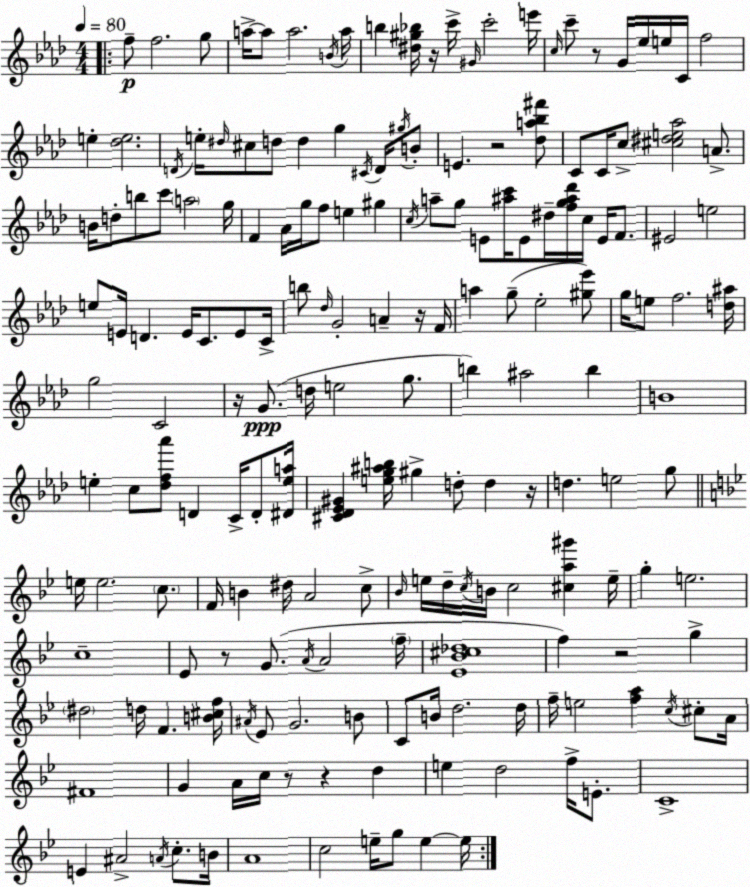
X:1
T:
M:4/4
L:1/8
Q:1/4=80
K:Fm
|: !p!!tenuto!f f6 g | !accent!=a/2- =a =a6 {/=B/2} =a/2 | =b2 [^d^g_b]/2 z/2 !accent!c'/2 {^G/2} .c'4 =e'/2 | {c/2} !tenuto!c' z G/2 e/2 =e/2 C/2 f4 |
.=e2 [d=e]6 | {/=D/2} .=e/2 {^d/2} ^c =d =d2 g2 {/^C/2} =D/2 {/^g/2} .=B | =E3 z4 [d=ab^f'] | C C/2 !accent!c [^c^d=ea]4 !accent!=A3/2 |
=B/2 .=d =b c' =a4 g/2 | F2 A/2 g/2 f =e2 ^g2 | {/c/2} !tenuto!=a g =E [^ac']/2 =E !tenuto!^d/2 [fg^a_d']/2 c/2 =E/2 F3/2 | ^E4 =e4 |
=e =E/2 =D3 =E/2 C3/2 =E !accent!C/2 | =b {d/2} .G4 !tenuto!=A2 z/2 F/2 | =a2 (!tenuto!g .e4 [^ge']) | g/2 =e f6 [=d^a]/2 |
g4 C4 | z/2 (!ppp!G3/2 =d/2 =e4 g3/2 | =b2) ^a4 =b2 | =B8 |
.=e2 c [dfa'] =D2 !accent!C/2 .=D [^D=e=a]/2 | [^CDE^G]2 [=e=g^a=b]/2 !accent!^g2 .=d =d2 z/2 | =d3 =e4 g ||
K:Gm
=e/2 =e6 c3/2 | F/2 =B2 ^d/2 A4 !accent!c | {B/2} =e/2 !tenuto!d/2 {/c/2} =B/2 c4 [^ca^g']2 !tenuto!=e/2 | .g2 =e6 |
!tenuto!c8 | E z (G3/2 {/A/2} A4 !tenuto!f/2 | [EB^c_d]8 | f2) z4 !accent!g2 |
^d4 =d/2 F3 [=B^cf]/2 | {/^A/2} E G6 =B | C =B/2 d6 d/2 | !tenuto!f/2 =e4 [fa]2 {/c/2} .^c A/2 |
^F8 | G2 A/2 c/2 z z2 d2 | =e2 d4 !accent!f/2 .=E3/2 | !accent!C8 |
=E2 !accent!^A4 {/=A/2} .c3/2 =B/2 | A8 | c4 !tenuto!=e/2 g =e2- =e/2 :|